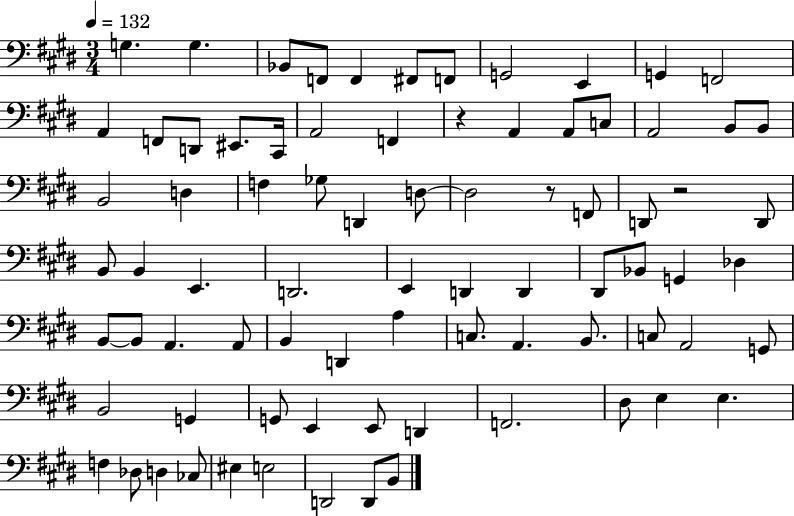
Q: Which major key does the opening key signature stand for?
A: E major